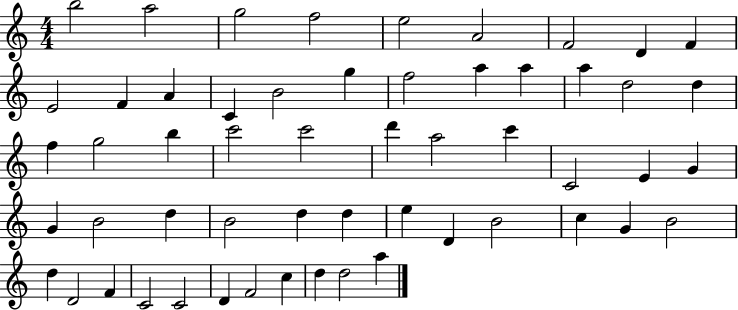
{
  \clef treble
  \numericTimeSignature
  \time 4/4
  \key c \major
  b''2 a''2 | g''2 f''2 | e''2 a'2 | f'2 d'4 f'4 | \break e'2 f'4 a'4 | c'4 b'2 g''4 | f''2 a''4 a''4 | a''4 d''2 d''4 | \break f''4 g''2 b''4 | c'''2 c'''2 | d'''4 a''2 c'''4 | c'2 e'4 g'4 | \break g'4 b'2 d''4 | b'2 d''4 d''4 | e''4 d'4 b'2 | c''4 g'4 b'2 | \break d''4 d'2 f'4 | c'2 c'2 | d'4 f'2 c''4 | d''4 d''2 a''4 | \break \bar "|."
}